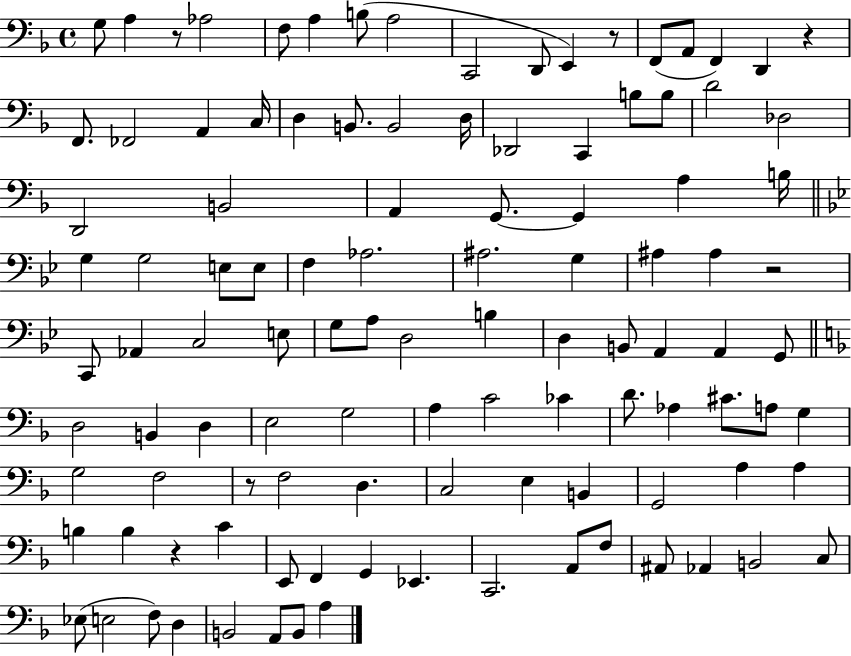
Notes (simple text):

G3/e A3/q R/e Ab3/h F3/e A3/q B3/e A3/h C2/h D2/e E2/q R/e F2/e A2/e F2/q D2/q R/q F2/e. Fb2/h A2/q C3/s D3/q B2/e. B2/h D3/s Db2/h C2/q B3/e B3/e D4/h Db3/h D2/h B2/h A2/q G2/e. G2/q A3/q B3/s G3/q G3/h E3/e E3/e F3/q Ab3/h. A#3/h. G3/q A#3/q A#3/q R/h C2/e Ab2/q C3/h E3/e G3/e A3/e D3/h B3/q D3/q B2/e A2/q A2/q G2/e D3/h B2/q D3/q E3/h G3/h A3/q C4/h Cb4/q D4/e. Ab3/q C#4/e. A3/e G3/q G3/h F3/h R/e F3/h D3/q. C3/h E3/q B2/q G2/h A3/q A3/q B3/q B3/q R/q C4/q E2/e F2/q G2/q Eb2/q. C2/h. A2/e F3/e A#2/e Ab2/q B2/h C3/e Eb3/e E3/h F3/e D3/q B2/h A2/e B2/e A3/q